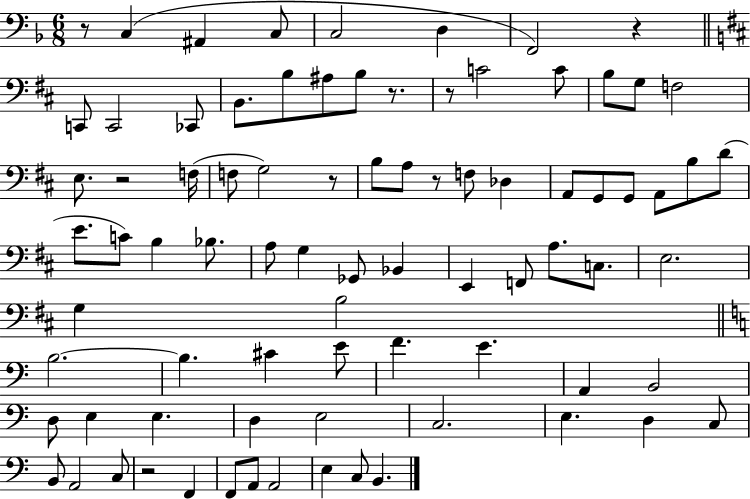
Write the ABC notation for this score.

X:1
T:
M:6/8
L:1/8
K:F clef=bass
z (C,2 ^A,,2 C, | C,4 D,2 | F,,4) z2 ||
K:Bm clef=bass
=C,, =C,,4 _C,, | B,,3/2 B, ^A, B, z3/2 | z =C4 =C | B, G, =F,4 |
E,3/2 z4 (=F,/2 | =F, G,4) z | B, A, z =F, _D,2 | A,, G,, G,, A,, B, (D |
E3/2 =C) B,2 _B,3/2 | A, G,2 _G,, _B,,2 | E,,2 =F,, A,3/2 =C,3/2 | E,6 |
G,2 B,4 ||
K:Am clef=bass
B,6- | B,3 ^C2 E | F3 E3 | A,,2 B,,4 |
D, E,2 E,3 | D,2 E,4 | C,6 | E,3 D,2 C, |
B,, A,,4 C, | z4 F,,2 | F,, A,, A,,4 | E,2 C, B,,3 |]